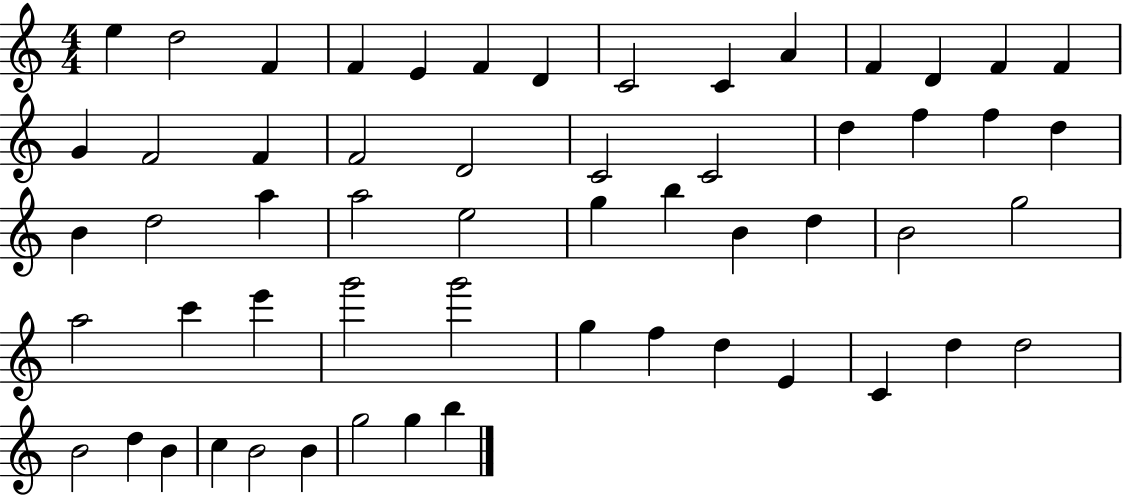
{
  \clef treble
  \numericTimeSignature
  \time 4/4
  \key c \major
  e''4 d''2 f'4 | f'4 e'4 f'4 d'4 | c'2 c'4 a'4 | f'4 d'4 f'4 f'4 | \break g'4 f'2 f'4 | f'2 d'2 | c'2 c'2 | d''4 f''4 f''4 d''4 | \break b'4 d''2 a''4 | a''2 e''2 | g''4 b''4 b'4 d''4 | b'2 g''2 | \break a''2 c'''4 e'''4 | g'''2 g'''2 | g''4 f''4 d''4 e'4 | c'4 d''4 d''2 | \break b'2 d''4 b'4 | c''4 b'2 b'4 | g''2 g''4 b''4 | \bar "|."
}